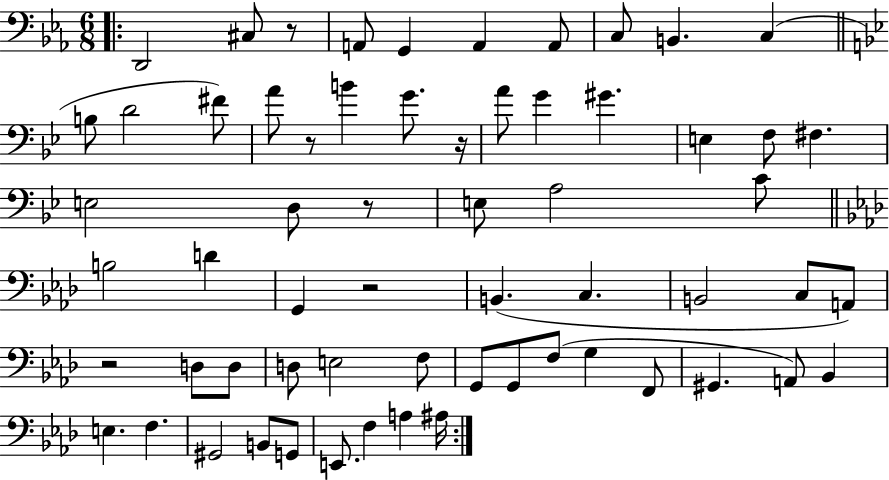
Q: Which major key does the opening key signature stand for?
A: Eb major